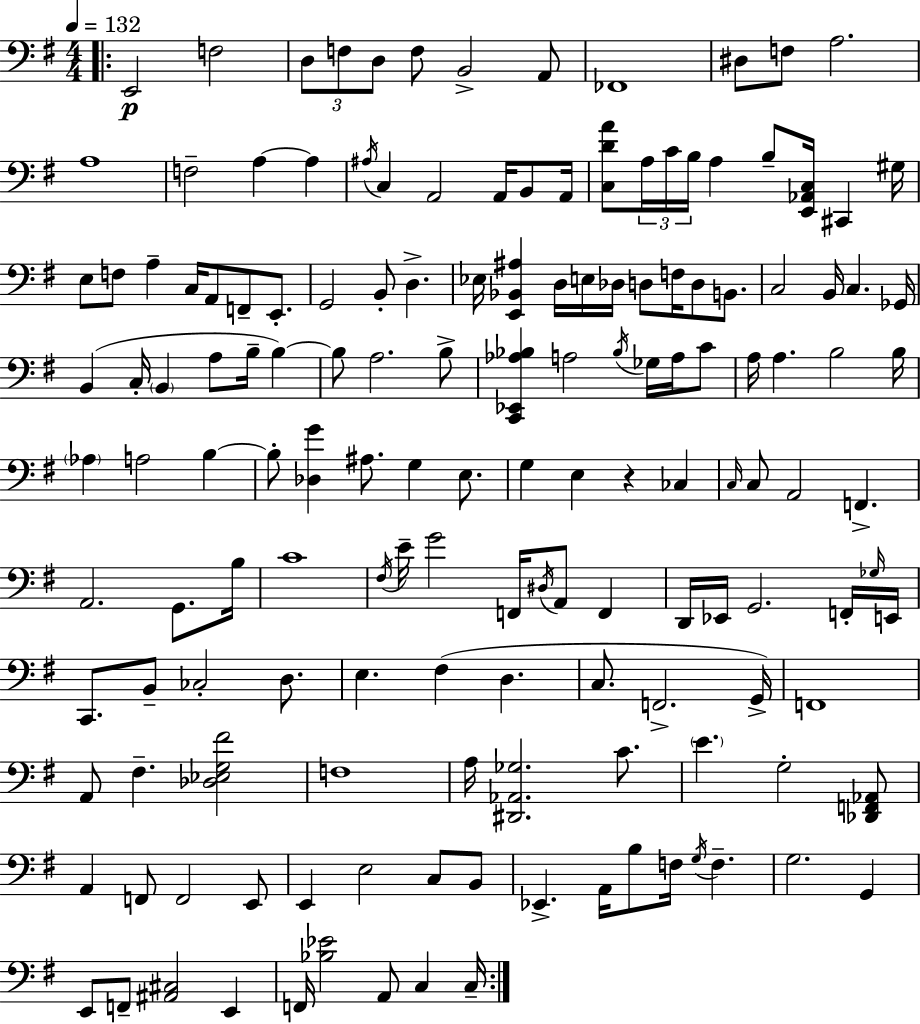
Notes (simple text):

E2/h F3/h 3(D3/e F3/e D3/e) F3/e B2/h A2/e Fb2/w D#3/e F3/e A3/h. A3/w F3/h A3/q A3/q {A#3/s} C3/q A2/h A2/s B2/e A2/s [C3,D4,A4]/e 3(A3/s C4/s B3/s) A3/q B3/e [E2,Ab2,C3]/s C#2/q G#3/s E3/e F3/e A3/q C3/s A2/e F2/e E2/e. G2/h B2/e D3/q. Eb3/s [E2,Bb2,A#3]/q D3/s E3/s Db3/s D3/e F3/s D3/e B2/e. C3/h B2/s C3/q. Gb2/s B2/q C3/s B2/q A3/e B3/s B3/q B3/e A3/h. B3/e [C2,Eb2,Ab3,Bb3]/q A3/h {Bb3/s} Gb3/s A3/s C4/e A3/s A3/q. B3/h B3/s Ab3/q A3/h B3/q B3/e [Db3,G4]/q A#3/e. G3/q E3/e. G3/q E3/q R/q Cb3/q {C3/s} C3/e A2/h F2/q. A2/h. G2/e. B3/s C4/w {F#3/s} E4/s G4/h F2/s {D#3/s} A2/e F2/q D2/s Eb2/s G2/h. F2/s {Gb3/s} E2/s C2/e. B2/e Cb3/h D3/e. E3/q. F#3/q D3/q. C3/e. F2/h. G2/s F2/w A2/e F#3/q. [Db3,Eb3,G3,F#4]/h F3/w A3/s [D#2,Ab2,Gb3]/h. C4/e. E4/q. G3/h [Db2,F2,Ab2]/e A2/q F2/e F2/h E2/e E2/q E3/h C3/e B2/e Eb2/q. A2/s B3/e F3/s {G3/s} F3/q. G3/h. G2/q E2/e F2/e [A#2,C#3]/h E2/q F2/s [Bb3,Eb4]/h A2/e C3/q C3/s